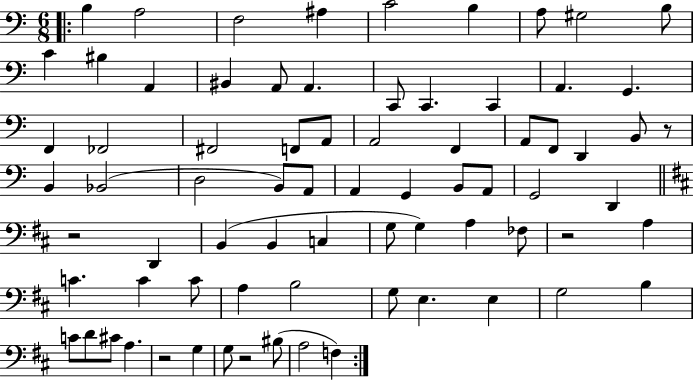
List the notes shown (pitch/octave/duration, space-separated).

B3/q A3/h F3/h A#3/q C4/h B3/q A3/e G#3/h B3/e C4/q B#3/q A2/q B#2/q A2/e A2/q. C2/e C2/q. C2/q A2/q. G2/q. F2/q Fb2/h F#2/h F2/e A2/e A2/h F2/q A2/e F2/e D2/q B2/e R/e B2/q Bb2/h D3/h B2/e A2/e A2/q G2/q B2/e A2/e G2/h D2/q R/h D2/q B2/q B2/q C3/q G3/e G3/q A3/q Fb3/e R/h A3/q C4/q. C4/q C4/e A3/q B3/h G3/e E3/q. E3/q G3/h B3/q C4/e D4/e C#4/e A3/q. R/h G3/q G3/e R/h B#3/e A3/h F3/q